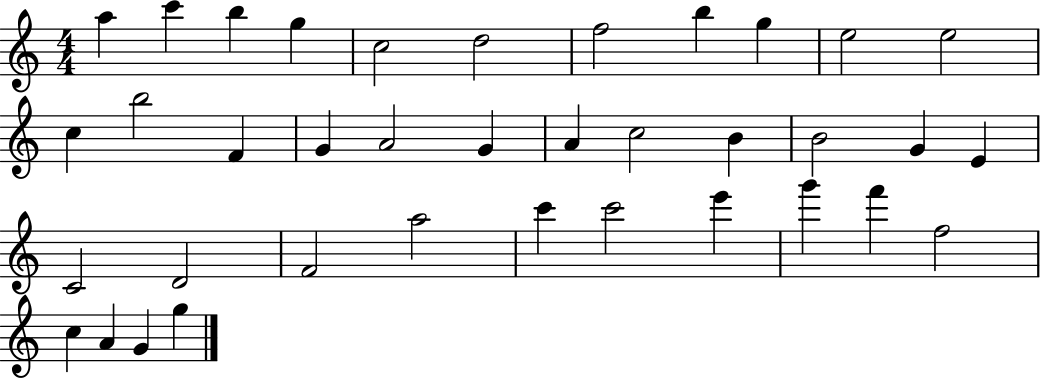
{
  \clef treble
  \numericTimeSignature
  \time 4/4
  \key c \major
  a''4 c'''4 b''4 g''4 | c''2 d''2 | f''2 b''4 g''4 | e''2 e''2 | \break c''4 b''2 f'4 | g'4 a'2 g'4 | a'4 c''2 b'4 | b'2 g'4 e'4 | \break c'2 d'2 | f'2 a''2 | c'''4 c'''2 e'''4 | g'''4 f'''4 f''2 | \break c''4 a'4 g'4 g''4 | \bar "|."
}